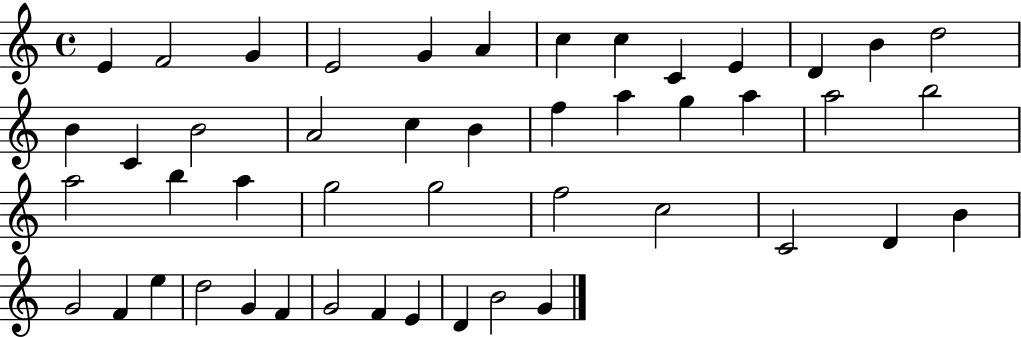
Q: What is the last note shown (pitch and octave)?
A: G4